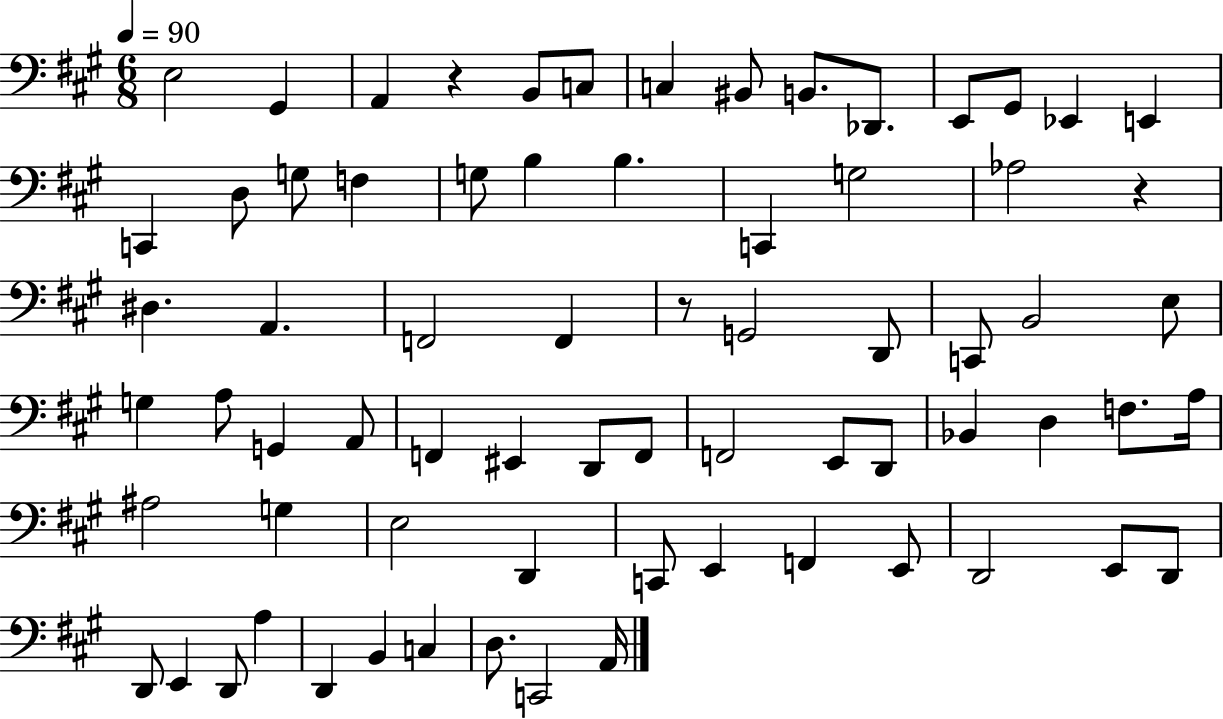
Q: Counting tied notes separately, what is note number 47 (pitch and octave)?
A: A3